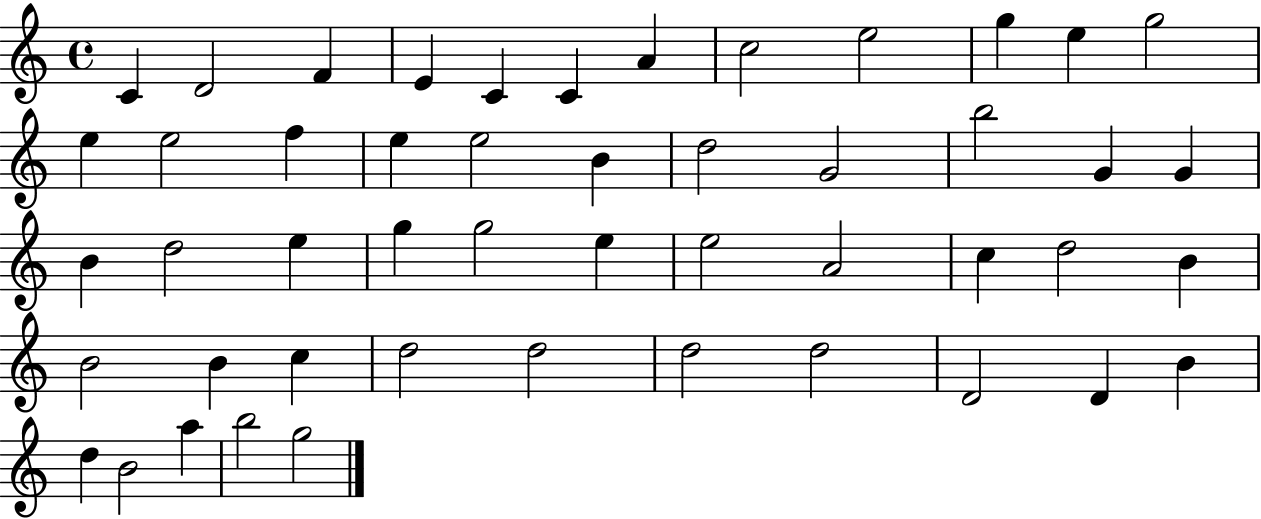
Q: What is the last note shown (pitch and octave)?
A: G5